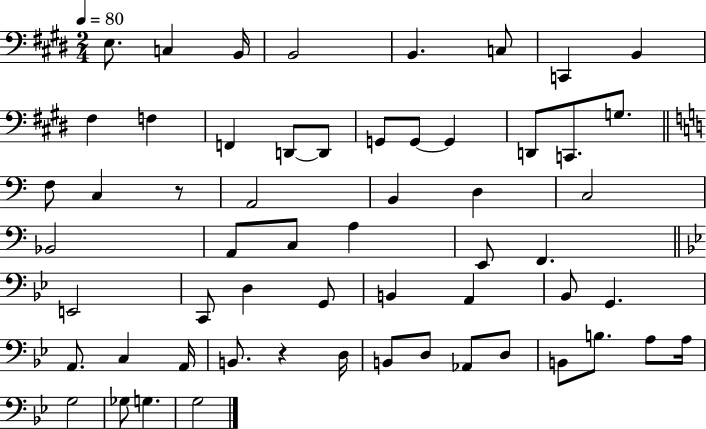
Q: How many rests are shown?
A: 2